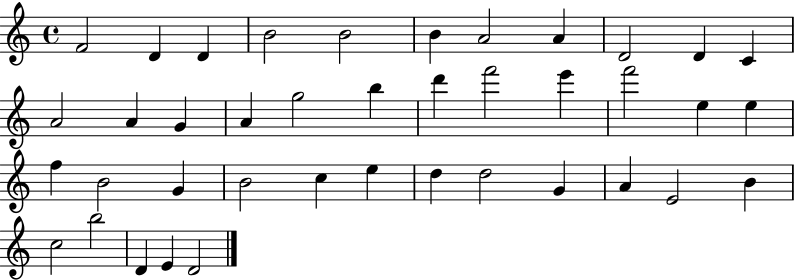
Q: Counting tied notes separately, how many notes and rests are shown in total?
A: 40